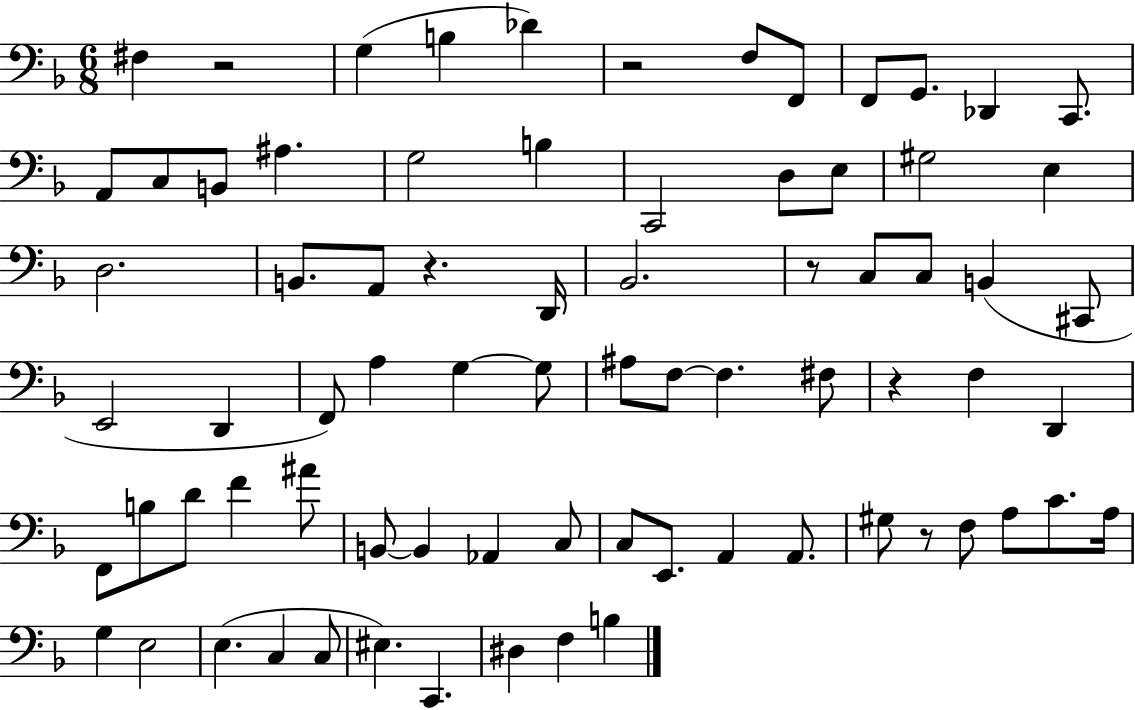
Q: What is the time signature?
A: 6/8